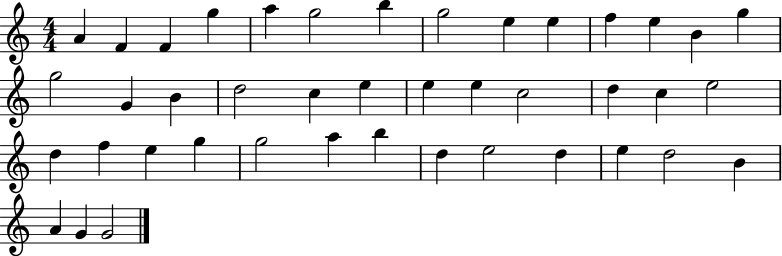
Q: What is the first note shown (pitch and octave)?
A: A4